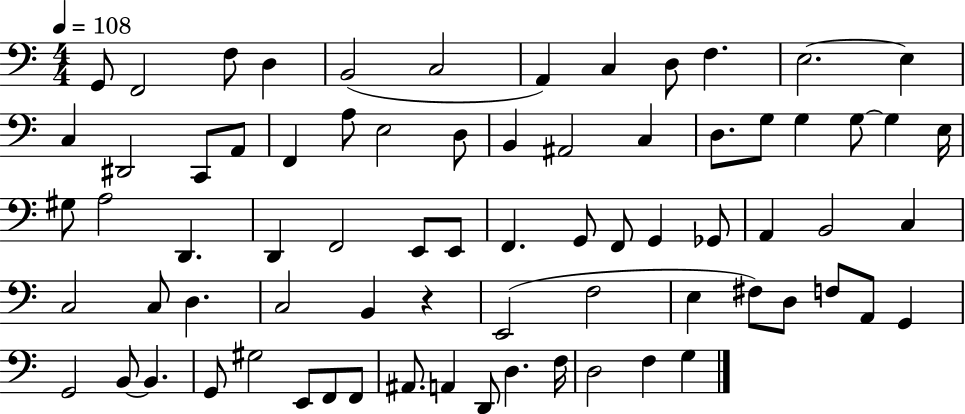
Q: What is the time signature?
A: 4/4